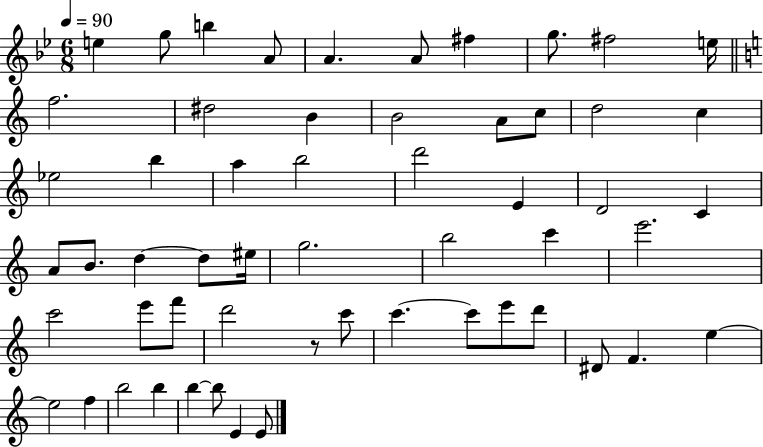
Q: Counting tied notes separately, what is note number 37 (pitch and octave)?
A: E6